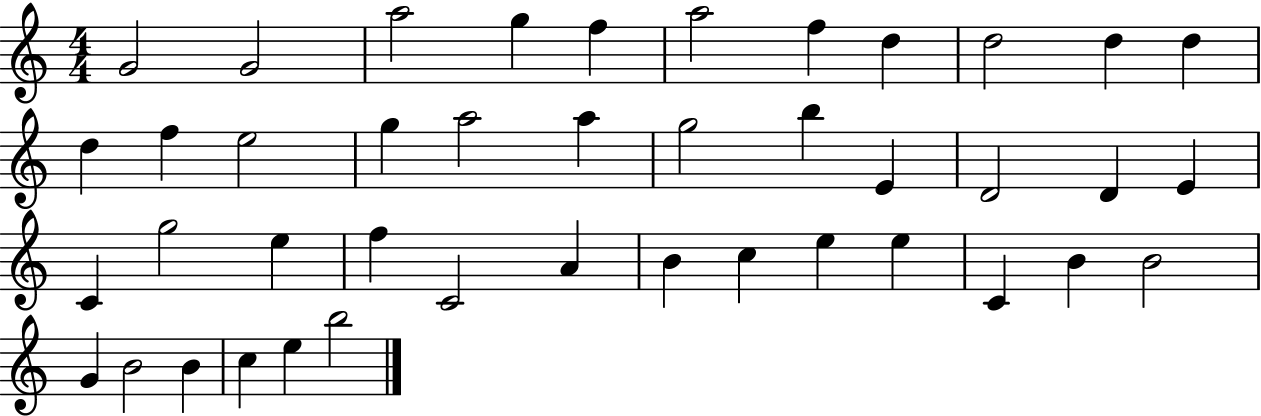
G4/h G4/h A5/h G5/q F5/q A5/h F5/q D5/q D5/h D5/q D5/q D5/q F5/q E5/h G5/q A5/h A5/q G5/h B5/q E4/q D4/h D4/q E4/q C4/q G5/h E5/q F5/q C4/h A4/q B4/q C5/q E5/q E5/q C4/q B4/q B4/h G4/q B4/h B4/q C5/q E5/q B5/h